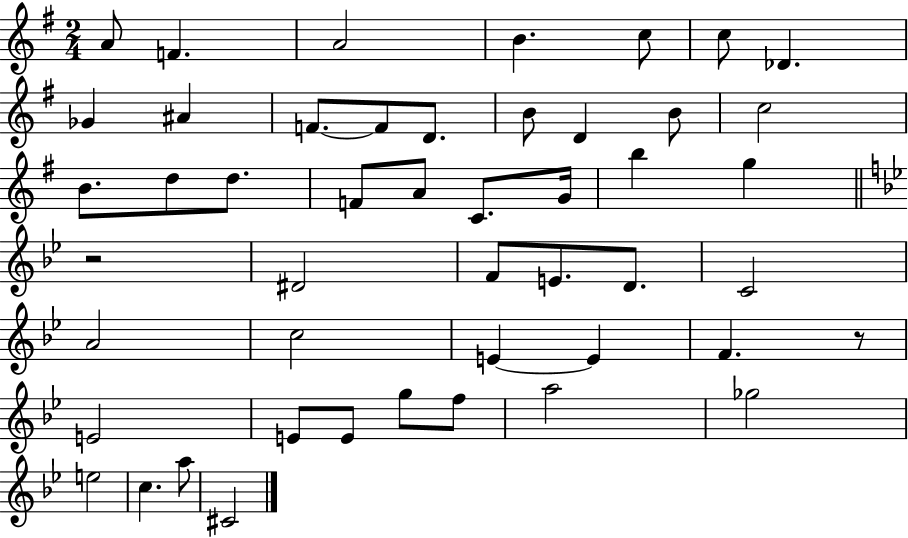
{
  \clef treble
  \numericTimeSignature
  \time 2/4
  \key g \major
  a'8 f'4. | a'2 | b'4. c''8 | c''8 des'4. | \break ges'4 ais'4 | f'8.~ f'8 d'8. | b'8 d'4 b'8 | c''2 | \break b'8. d''8 d''8. | f'8 a'8 c'8. g'16 | b''4 g''4 | \bar "||" \break \key g \minor r2 | dis'2 | f'8 e'8. d'8. | c'2 | \break a'2 | c''2 | e'4~ e'4 | f'4. r8 | \break e'2 | e'8 e'8 g''8 f''8 | a''2 | ges''2 | \break e''2 | c''4. a''8 | cis'2 | \bar "|."
}